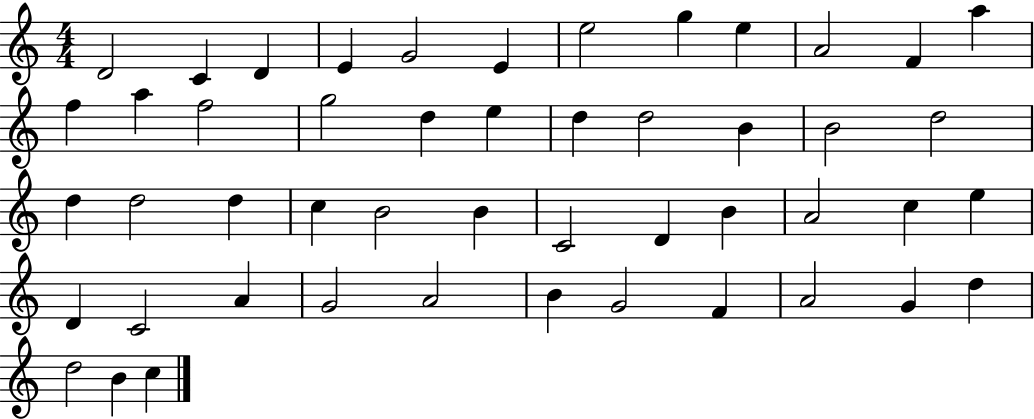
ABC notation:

X:1
T:
M:4/4
L:1/8
K:C
D4 C2 D2 | E2 G4 E2 | e4 g2 e2 | A4 F2 a2 |
f2 a2 f4 | g4 d2 e2 | d2 d4 B2 | B4 d4 |
d2 d4 d2 | c2 B4 B2 | C4 D2 B2 | A4 c2 e2 |
D2 C4 A2 | G4 A4 | B2 G4 F2 | A4 G2 d2 |
d4 B2 c2 |]